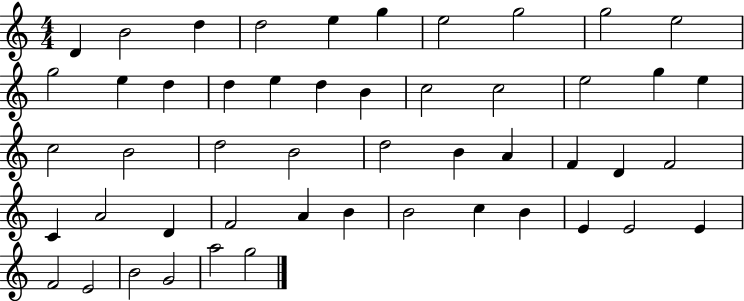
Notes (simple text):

D4/q B4/h D5/q D5/h E5/q G5/q E5/h G5/h G5/h E5/h G5/h E5/q D5/q D5/q E5/q D5/q B4/q C5/h C5/h E5/h G5/q E5/q C5/h B4/h D5/h B4/h D5/h B4/q A4/q F4/q D4/q F4/h C4/q A4/h D4/q F4/h A4/q B4/q B4/h C5/q B4/q E4/q E4/h E4/q F4/h E4/h B4/h G4/h A5/h G5/h